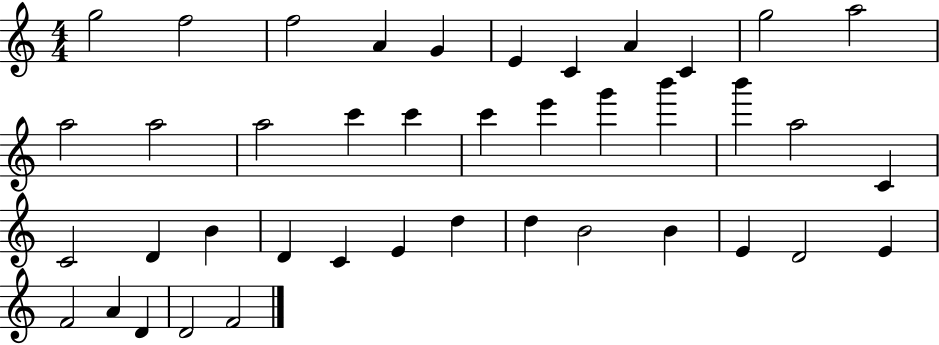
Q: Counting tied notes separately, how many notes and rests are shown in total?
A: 41